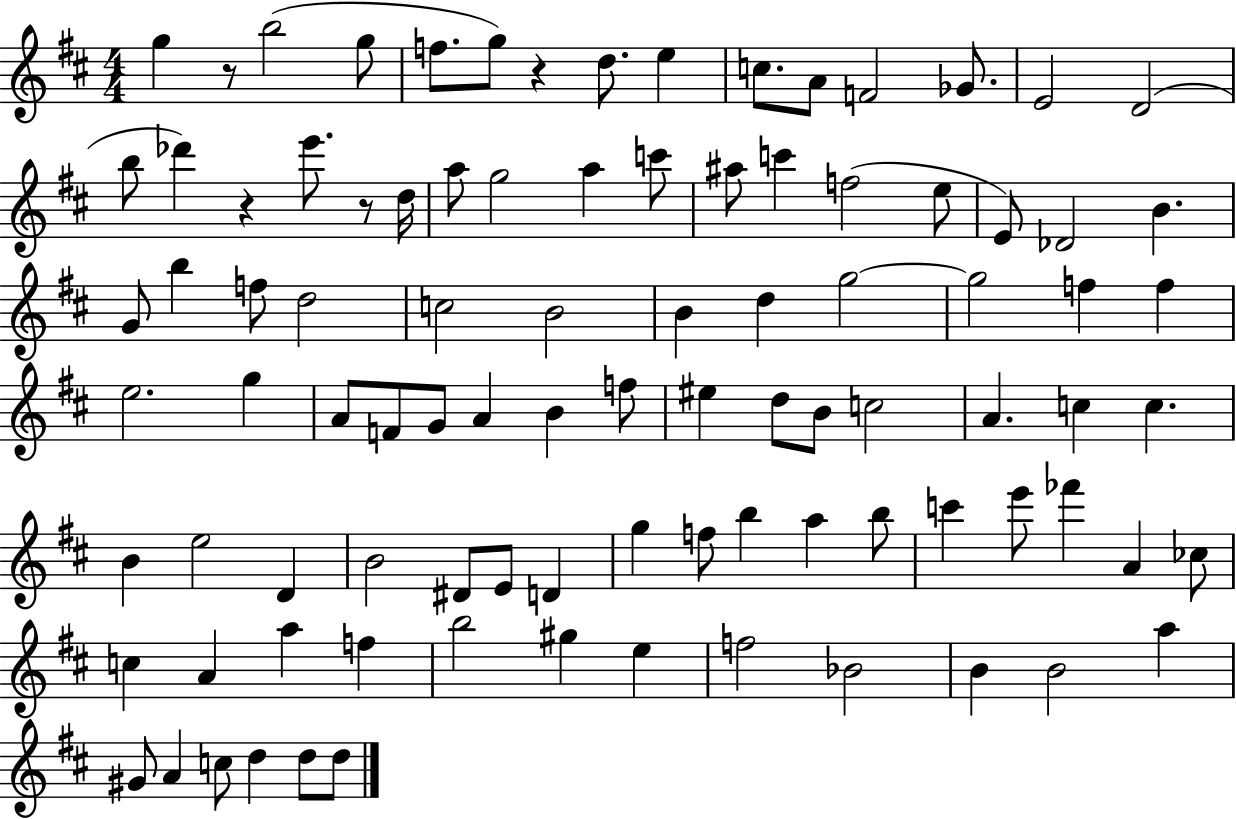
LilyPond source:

{
  \clef treble
  \numericTimeSignature
  \time 4/4
  \key d \major
  g''4 r8 b''2( g''8 | f''8. g''8) r4 d''8. e''4 | c''8. a'8 f'2 ges'8. | e'2 d'2( | \break b''8 des'''4) r4 e'''8. r8 d''16 | a''8 g''2 a''4 c'''8 | ais''8 c'''4 f''2( e''8 | e'8) des'2 b'4. | \break g'8 b''4 f''8 d''2 | c''2 b'2 | b'4 d''4 g''2~ | g''2 f''4 f''4 | \break e''2. g''4 | a'8 f'8 g'8 a'4 b'4 f''8 | eis''4 d''8 b'8 c''2 | a'4. c''4 c''4. | \break b'4 e''2 d'4 | b'2 dis'8 e'8 d'4 | g''4 f''8 b''4 a''4 b''8 | c'''4 e'''8 fes'''4 a'4 ces''8 | \break c''4 a'4 a''4 f''4 | b''2 gis''4 e''4 | f''2 bes'2 | b'4 b'2 a''4 | \break gis'8 a'4 c''8 d''4 d''8 d''8 | \bar "|."
}